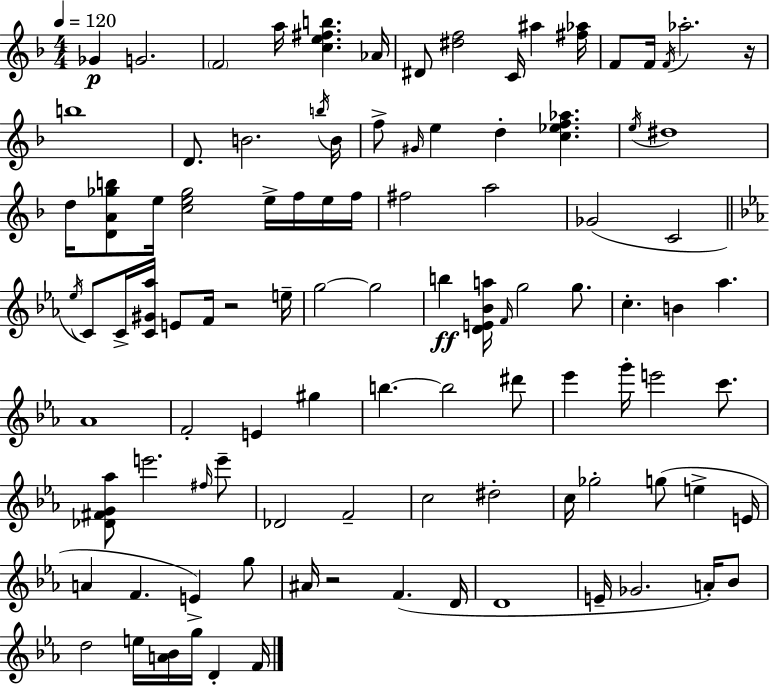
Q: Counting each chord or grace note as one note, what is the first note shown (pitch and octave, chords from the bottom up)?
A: Gb4